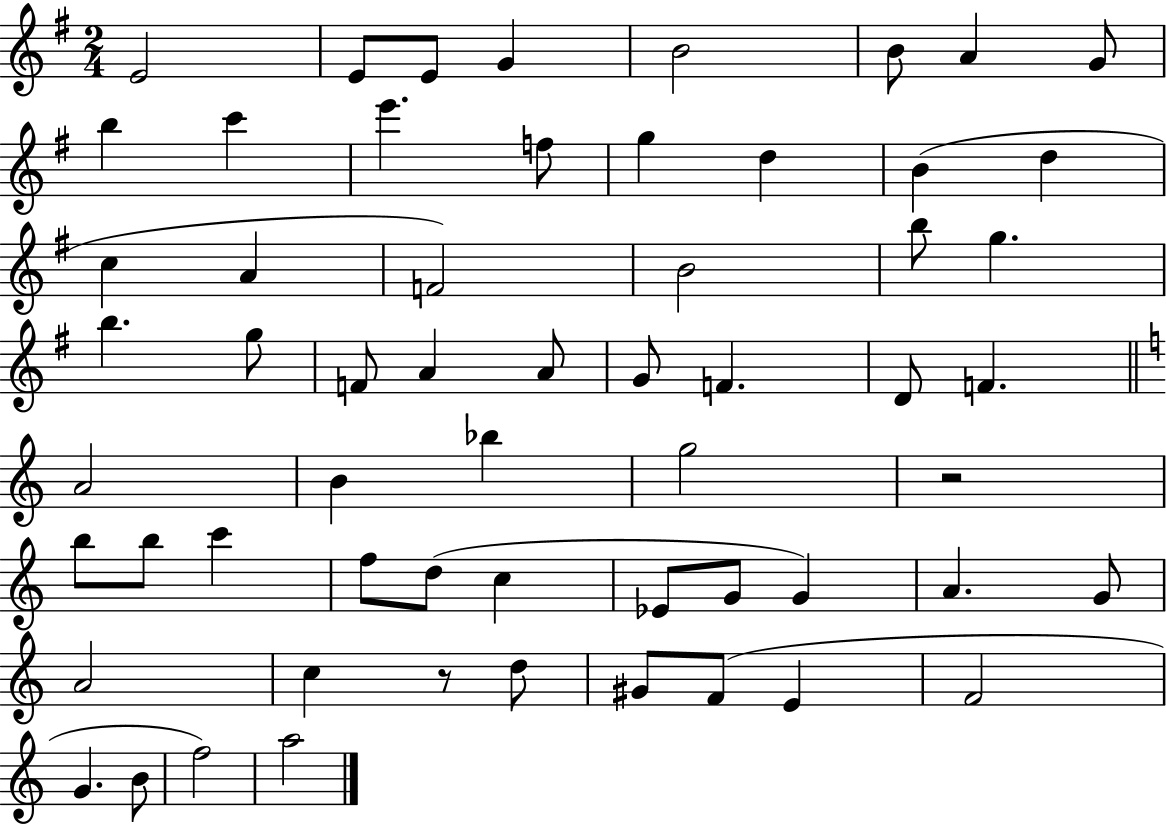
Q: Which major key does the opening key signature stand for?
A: G major